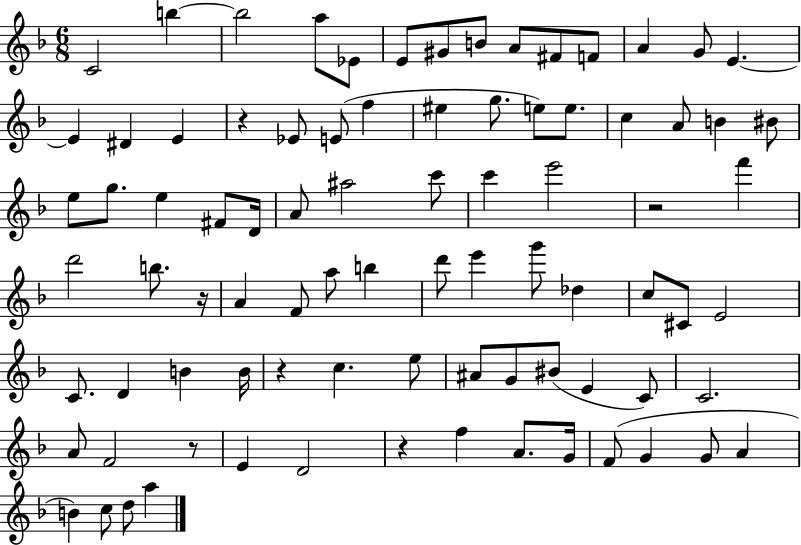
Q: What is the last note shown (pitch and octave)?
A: A5